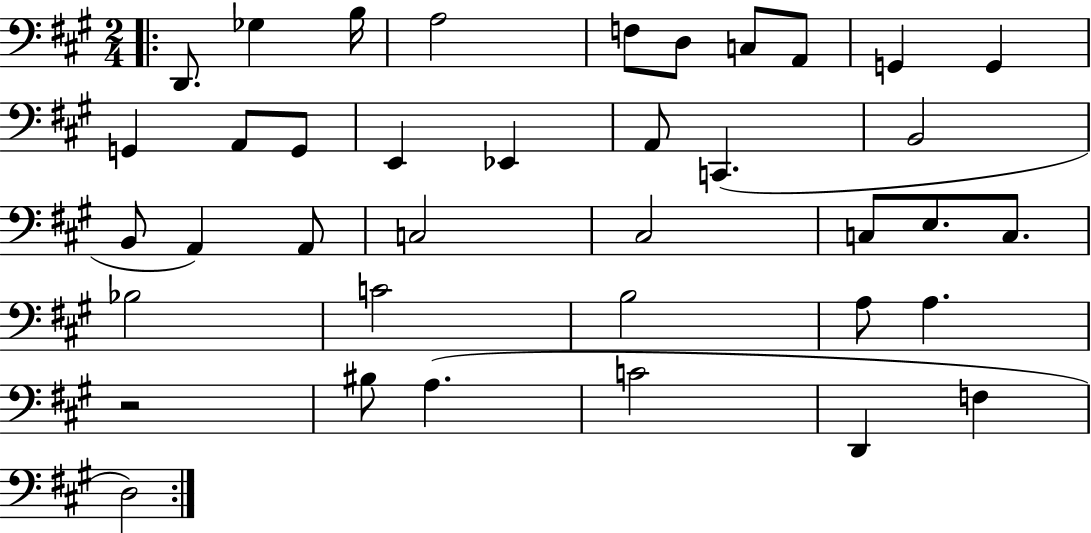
{
  \clef bass
  \numericTimeSignature
  \time 2/4
  \key a \major
  \repeat volta 2 { \bar ".|:" d,8. ges4 b16 | a2 | f8 d8 c8 a,8 | g,4 g,4 | \break g,4 a,8 g,8 | e,4 ees,4 | a,8 c,4.( | b,2 | \break b,8 a,4) a,8 | c2 | cis2 | c8 e8. c8. | \break bes2 | c'2 | b2 | a8 a4. | \break r2 | bis8 a4.( | c'2 | d,4 f4 | \break d2) | }
}